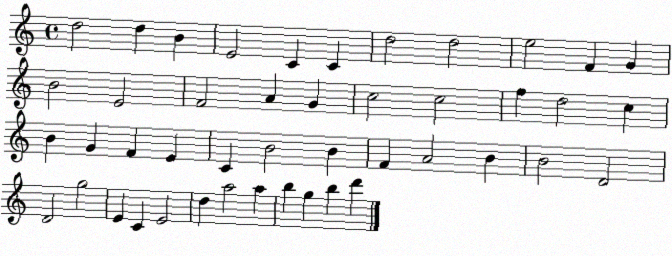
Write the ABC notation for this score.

X:1
T:
M:C
L:1/8
K:C
d4 d2 B2 | E4 C2 C2 | d4 d4 | e4 F2 G2 |
B4 E4 | F4 A2 G2 | c4 c4 | f2 d4 c2 |
B2 G2 F2 E2 | C2 B4 B2 | F2 A4 B2 | B4 D4 |
D4 g4 | E2 C2 E4 | d2 a4 a2 | b2 g2 b2 d'2 |]